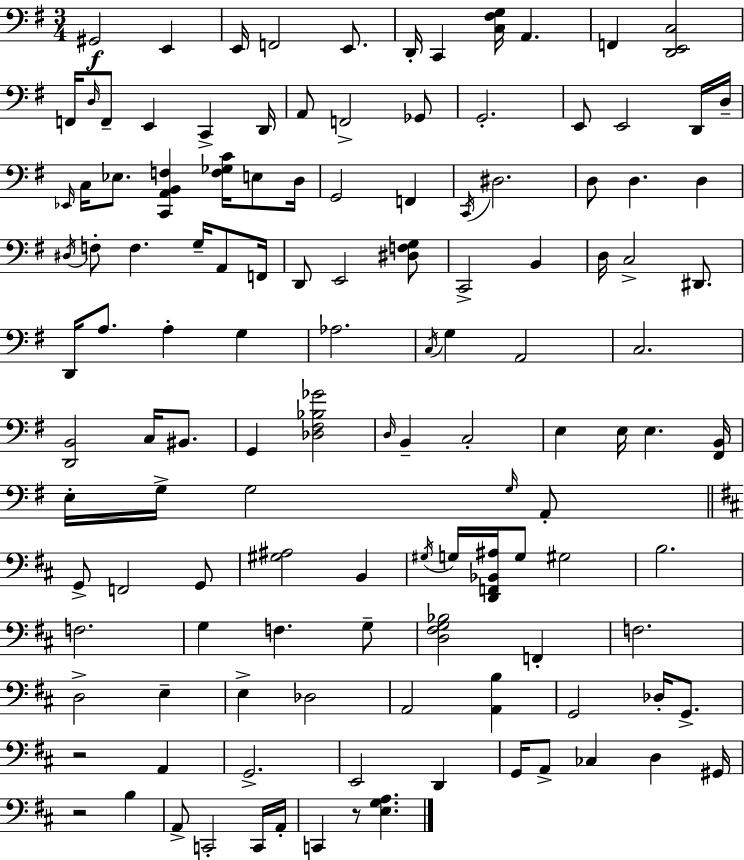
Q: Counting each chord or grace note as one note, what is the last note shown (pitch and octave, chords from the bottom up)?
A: [E3,G3,A3]